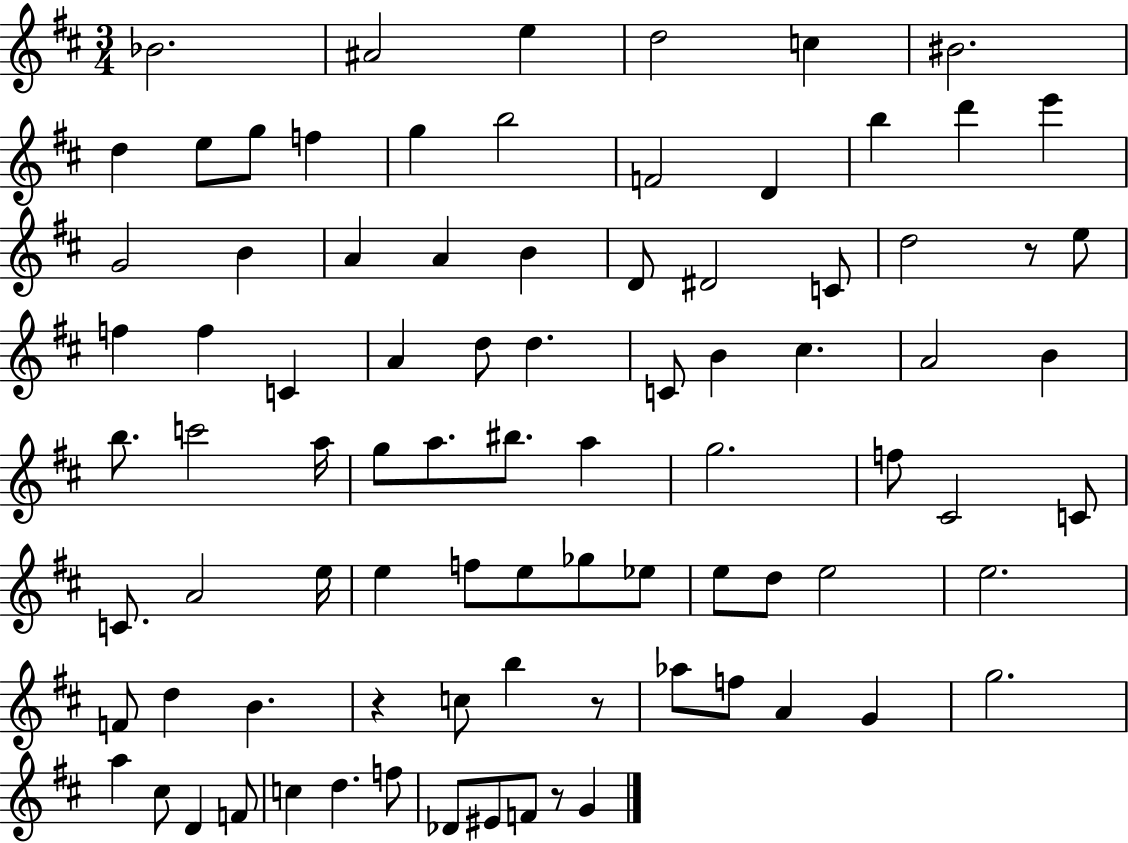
X:1
T:
M:3/4
L:1/8
K:D
_B6 | ^A4 e2 | d4 =c2 | ^B6 |
d2 e g =f2 | g2 b4 | =F4 D2 | b2 d'2 e'2 |
G4 B2 | A2 A2 B2 | D ^D4 =C | d4 z e |
=f2 =f2 =C2 | A2 d d3 | =C B2 ^c3 | A4 B2 |
b3/2 =c'4 a/2 | g a3/2 ^b3/2 a2 | g6 | =f C4 =C |
=C3/2 A4 e/2 | e2 =f e _g _e | e d e4 | e6 |
=F d2 B3 | z2 =c b2 z | _a =f =A2 G2 | g6 |
a2 c D2 =F | =c2 d3 =f | _D ^E =F z G2 |]